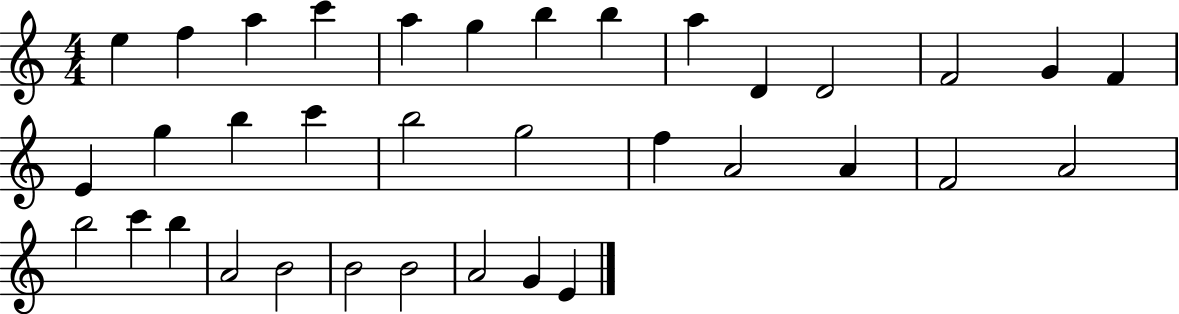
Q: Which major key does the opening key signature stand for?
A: C major